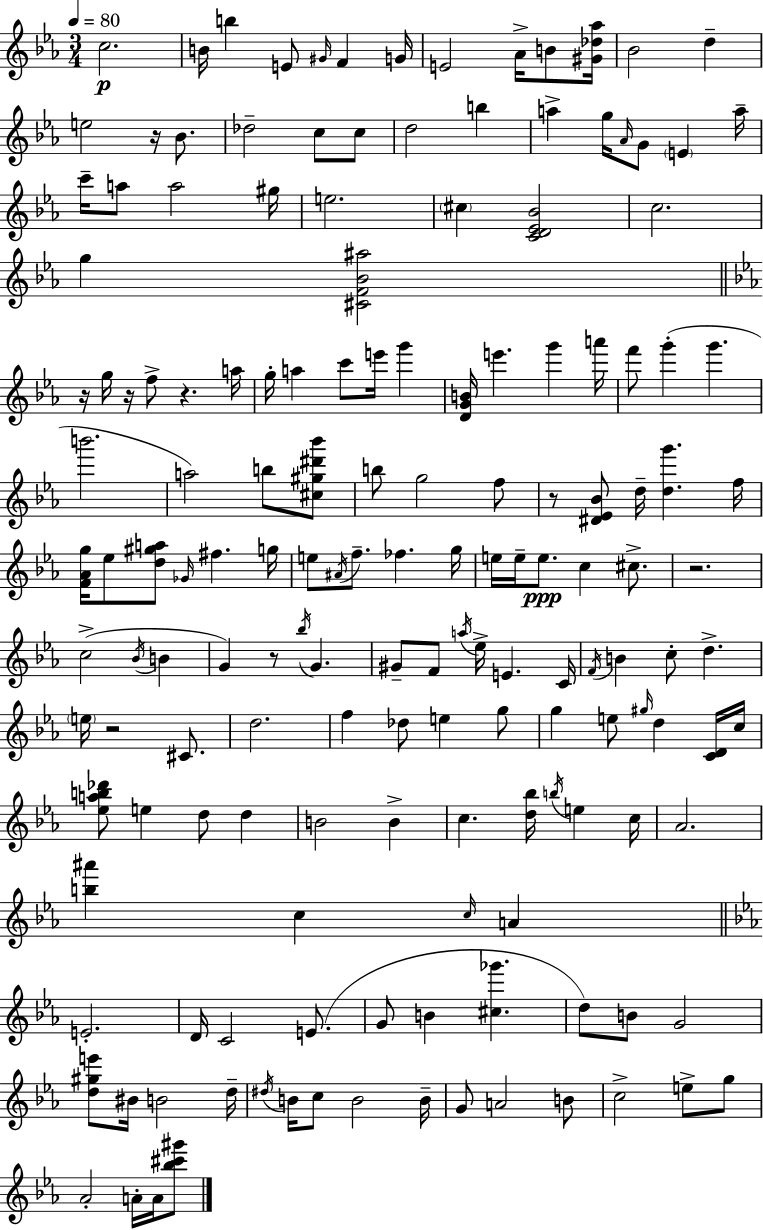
C5/h. B4/s B5/q E4/e {G#4/s} F4/q G4/s E4/h Ab4/s B4/e [G#4,Db5,Ab5]/s Bb4/h D5/q E5/h R/s Bb4/e. Db5/h C5/e C5/e D5/h B5/q A5/q G5/s {Ab4/s} G4/e E4/q A5/s C6/s A5/e A5/h G#5/s E5/h. C#5/q [C4,D4,Eb4,Bb4]/h C5/h. G5/q [C#4,F4,Bb4,A#5]/h R/s G5/s R/s F5/e R/q. A5/s G5/s A5/q C6/e E6/s G6/q [D4,G4,B4]/s E6/q. G6/q A6/s F6/e G6/q G6/q. B6/h. A5/h B5/e [C#5,G#5,D#6,Bb6]/e B5/e G5/h F5/e R/e [D#4,Eb4,Bb4]/e D5/s [D5,G6]/q. F5/s [F4,Ab4,G5]/s Eb5/e [D5,G#5,A5]/e {Gb4/s} F#5/q. G5/s E5/e {A#4/s} F5/e. Fb5/q. G5/s E5/s E5/s E5/e. C5/q C#5/e. R/h. C5/h {Bb4/s} B4/q G4/q R/e {Bb5/s} G4/q. G#4/e F4/e {A5/s} Eb5/s E4/q. C4/s {F4/s} B4/q C5/e D5/q. E5/s R/h C#4/e. D5/h. F5/q Db5/e E5/q G5/e G5/q E5/e {G#5/s} D5/q [C4,D4]/s C5/s [Eb5,A5,B5,Db6]/e E5/q D5/e D5/q B4/h B4/q C5/q. [D5,Bb5]/s {B5/s} E5/q C5/s Ab4/h. [B5,A#6]/q C5/q {C5/s} A4/q E4/h. D4/s C4/h E4/e. G4/e B4/q [C#5,Gb6]/q. D5/e B4/e G4/h [D5,G#5,E6]/e B#4/s B4/h D5/s {D#5/s} B4/s C5/e B4/h B4/s G4/e A4/h B4/e C5/h E5/e G5/e Ab4/h A4/s A4/s [Bb5,C#6,G#6]/e